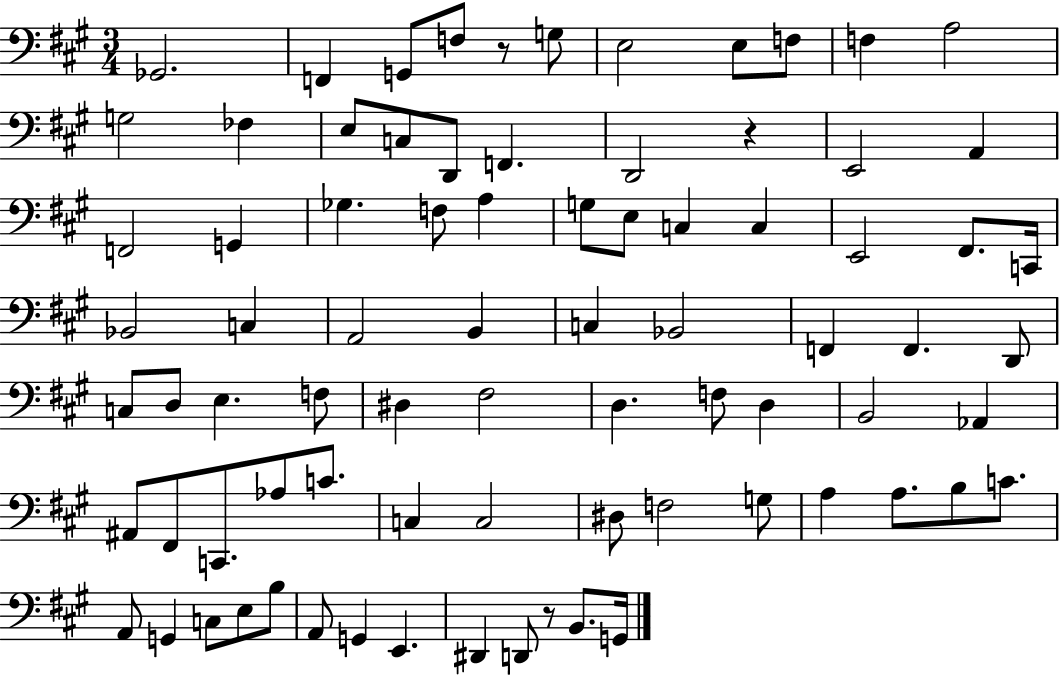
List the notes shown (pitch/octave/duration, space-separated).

Gb2/h. F2/q G2/e F3/e R/e G3/e E3/h E3/e F3/e F3/q A3/h G3/h Fb3/q E3/e C3/e D2/e F2/q. D2/h R/q E2/h A2/q F2/h G2/q Gb3/q. F3/e A3/q G3/e E3/e C3/q C3/q E2/h F#2/e. C2/s Bb2/h C3/q A2/h B2/q C3/q Bb2/h F2/q F2/q. D2/e C3/e D3/e E3/q. F3/e D#3/q F#3/h D3/q. F3/e D3/q B2/h Ab2/q A#2/e F#2/e C2/e. Ab3/e C4/e. C3/q C3/h D#3/e F3/h G3/e A3/q A3/e. B3/e C4/e. A2/e G2/q C3/e E3/e B3/e A2/e G2/q E2/q. D#2/q D2/e R/e B2/e. G2/s